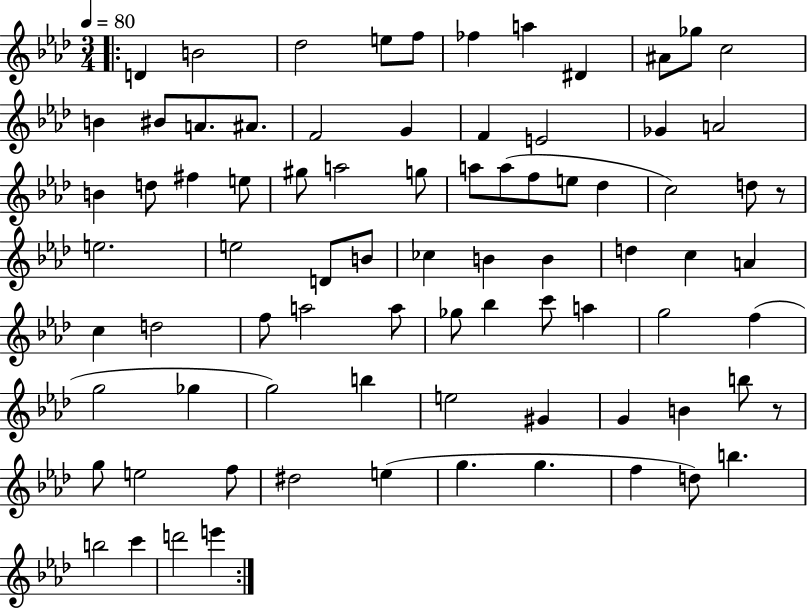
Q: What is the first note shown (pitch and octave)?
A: D4